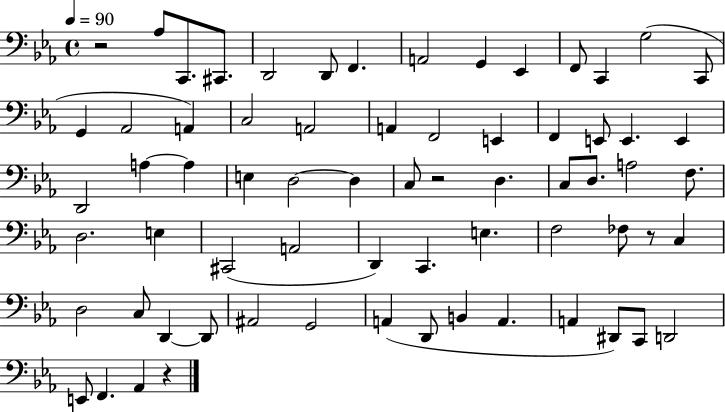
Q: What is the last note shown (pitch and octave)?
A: Ab2